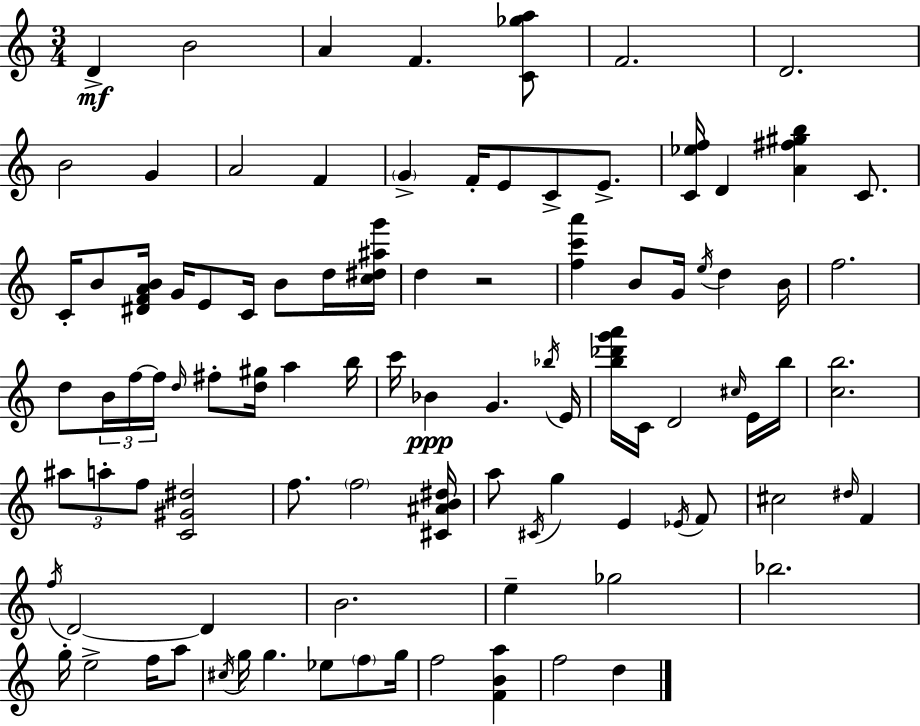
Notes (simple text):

D4/q B4/h A4/q F4/q. [C4,Gb5,A5]/e F4/h. D4/h. B4/h G4/q A4/h F4/q G4/q F4/s E4/e C4/e E4/e. [C4,Eb5,F5]/s D4/q [A4,F#5,G#5,B5]/q C4/e. C4/s B4/e [D#4,F4,A4,B4]/s G4/s E4/e C4/s B4/e D5/s [C5,D#5,A#5,G6]/s D5/q R/h [F5,C6,A6]/q B4/e G4/s {E5/s} D5/q B4/s F5/h. D5/e 3(B4/s F5/s F5/s) {D5/s} F#5/e [D5,G#5]/s A5/q B5/s C6/s Bb4/q G4/q. {Bb5/s} E4/s [B5,Db6,G6,A6]/s C4/s D4/h {C#5/s} E4/s B5/s [C5,B5]/h. 3(A#5/e A5/e F5/e) [C4,G#4,D#5]/h F5/e. F5/h [C#4,A#4,B4,D#5]/s A5/e {C#4/s} G5/q E4/q {Eb4/s} F4/e C#5/h {D#5/s} F4/q {F5/s} D4/h D4/q B4/h. E5/q Gb5/h Bb5/h. G5/s E5/h F5/s A5/e {C#5/s} G5/s G5/q. Eb5/e F5/e G5/s F5/h [F4,B4,A5]/q F5/h D5/q